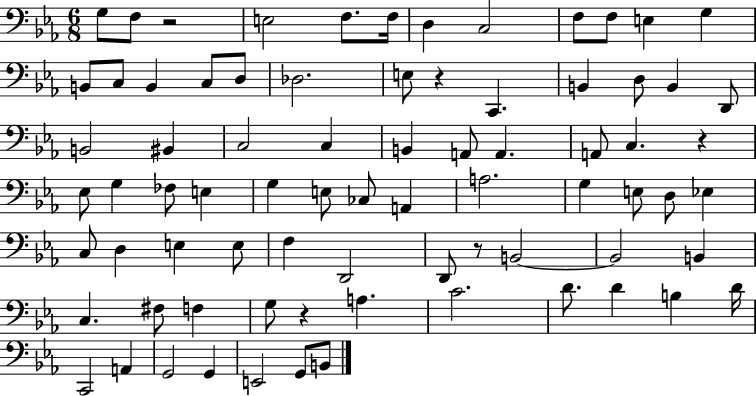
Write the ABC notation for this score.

X:1
T:
M:6/8
L:1/8
K:Eb clef=bass
G, F, z4 | =E,4 F,3/2 F,/2 | D,2 C,4 | F, F, =E,2 G,2 |
=B,, C, =B,,2 C, D, | _D,6 | =E, z2 C,,3 | =B,,2 D, =B,,2 D,, |
=B,,4 ^B,,2 | C,4 C,2 | =B,,2 =A,, =A,,3 | =A,, C,3 z2 |
E, G,2 _F, =E,2 | G,2 =E, _C, =A,,2 | =A,6 | G,2 =E, D, _E,2 |
C, D,2 =E,2 =E, | F,2 D,,4 | D,, z =B,,4- | =B,,4 =B,,2 |
C,3 ^F, =F,2 | G, z2 =A,3 | C6 | D3/2 D2 =B,2 D/2 |
C,,4 =A,,2 | G,,4 G,,2 | =E,,4 G,, =B,, |]